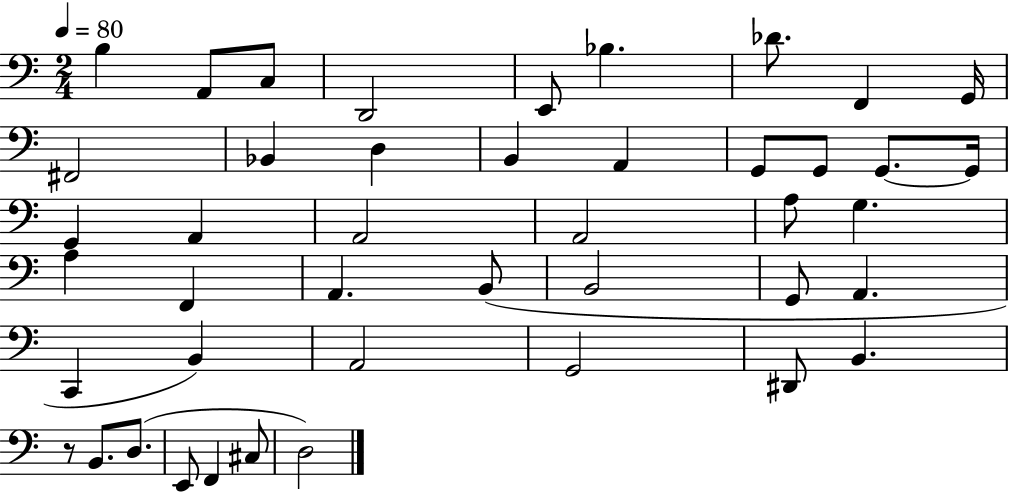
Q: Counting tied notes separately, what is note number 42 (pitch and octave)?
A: C#3